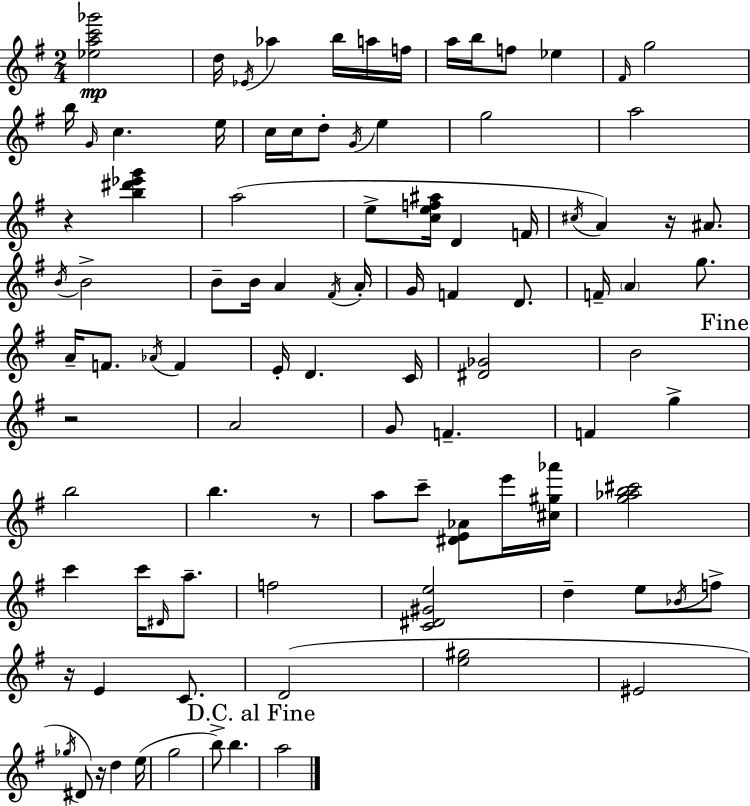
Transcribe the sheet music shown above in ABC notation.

X:1
T:
M:2/4
L:1/8
K:G
!mp![_eac'_g']4 | d/2 {/_E/2} _a2 b/2 =a/2 =f/2 | a/2 b/2 =f _e2 | {F/2} g4 |
b/2 {G/2} c3 e/2 | c/2 c/2 .d {/G/2} e2 | g4 | a4 |
z2 [b^d'_e'g']2 | (a4 | !accent!e [ce=f^a]/2 D2 =F/2 | {/^c/2} A2) z/2 ^A3/2 |
{/B/2} !accent!B4 | !tenuto!B B/2 A2 {/F/2} .A/2 | G/2 =F2 D3/2 | !tenuto!=F/2 A2 g3/2 |
!tenuto!A/2 =F3/2 {/_A/2} =F2 | .E/2 D3 C/2 | [^D_G]4 | B4 "^Fine"|
z4 | A4 | G !tenuto!=F3 | =F2 !accent!g2 |
b4 | b3 z | a !tenuto!c' [^DE_A] e'/2 [^c^g_a']/2 | [g_ab^c']4 |
c'2 c'/2 {^D/2} !tenuto!a3/2 | =f4 | [C^D^Ge]4 | !tenuto!d2 e {/_B/2} !accent!=f |
z/2 E2 C3/2 | (D4 | [e^g]4 | ^E4 |
{/_g/2} ^D) z/2 =d2 (e/2 | g4 | !accent!b) b3 | a4 "^D.C. al Fine"|]